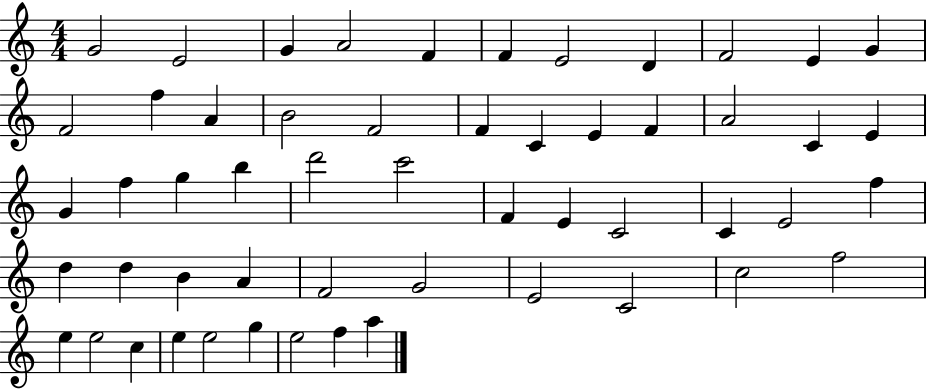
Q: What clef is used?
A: treble